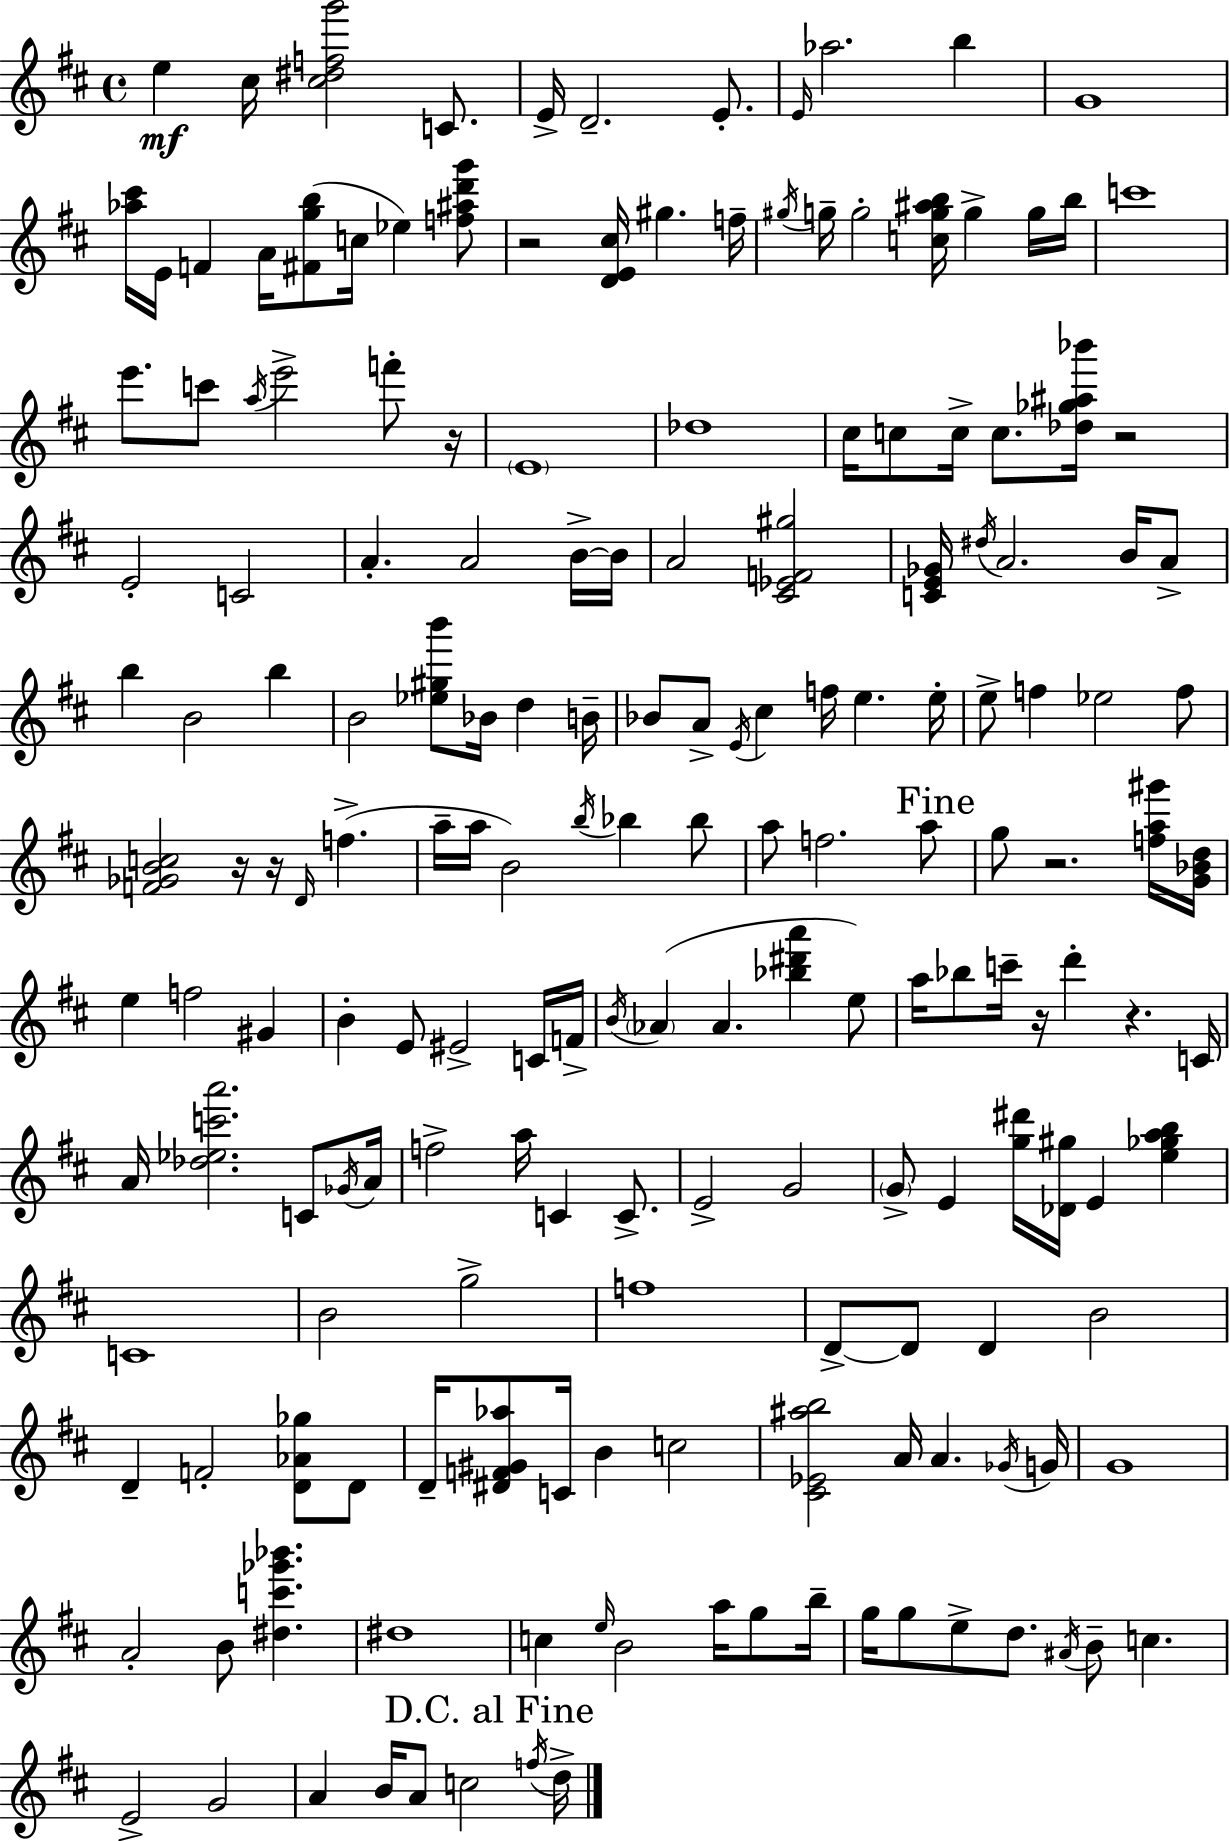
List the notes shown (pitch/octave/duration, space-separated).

E5/q C#5/s [C#5,D#5,F5,G6]/h C4/e. E4/s D4/h. E4/e. {E4/s} Ab5/h. B5/q G4/w [Ab5,C#6]/s E4/s F4/q A4/s [F#4,G5,B5]/e C5/s Eb5/q [F5,A#5,D6,G6]/e R/h [D4,E4,C#5]/s G#5/q. F5/s {G#5/s} G5/s G5/h [C5,G5,A#5,B5]/s G5/q G5/s B5/s C6/w E6/e. C6/e {A5/s} E6/h F6/e R/s E4/w Db5/w C#5/s C5/e C5/s C5/e. [Db5,Gb5,A#5,Bb6]/s R/h E4/h C4/h A4/q. A4/h B4/s B4/s A4/h [C#4,Eb4,F4,G#5]/h [C4,E4,Gb4]/s {D#5/s} A4/h. B4/s A4/e B5/q B4/h B5/q B4/h [Eb5,G#5,B6]/e Bb4/s D5/q B4/s Bb4/e A4/e {E4/s} C#5/q F5/s E5/q. E5/s E5/e F5/q Eb5/h F5/e [F4,Gb4,B4,C5]/h R/s R/s {D4/s} F5/q. A5/s A5/s B4/h {B5/s} Bb5/q Bb5/e A5/e F5/h. A5/e G5/e R/h. [F5,A5,G#6]/s [G4,Bb4,D5]/s E5/q F5/h G#4/q B4/q E4/e E#4/h C4/s F4/s {B4/s} Ab4/q Ab4/q. [Bb5,D#6,A6]/q E5/e A5/s Bb5/e C6/s R/s D6/q R/q. C4/s A4/s [Db5,Eb5,C6,A6]/h. C4/e {Gb4/s} A4/s F5/h A5/s C4/q C4/e. E4/h G4/h G4/e E4/q [G5,D#6]/s [Db4,G#5]/s E4/q [E5,Gb5,A5,B5]/q C4/w B4/h G5/h F5/w D4/e D4/e D4/q B4/h D4/q F4/h [D4,Ab4,Gb5]/e D4/e D4/s [D#4,F4,G#4,Ab5]/e C4/s B4/q C5/h [C#4,Eb4,A#5,B5]/h A4/s A4/q. {Gb4/s} G4/s G4/w A4/h B4/e [D#5,C6,Gb6,Bb6]/q. D#5/w C5/q {E5/s} B4/h A5/s G5/e B5/s G5/s G5/e E5/e D5/e. {A#4/s} B4/e C5/q. E4/h G4/h A4/q B4/s A4/e C5/h {F5/s} D5/s